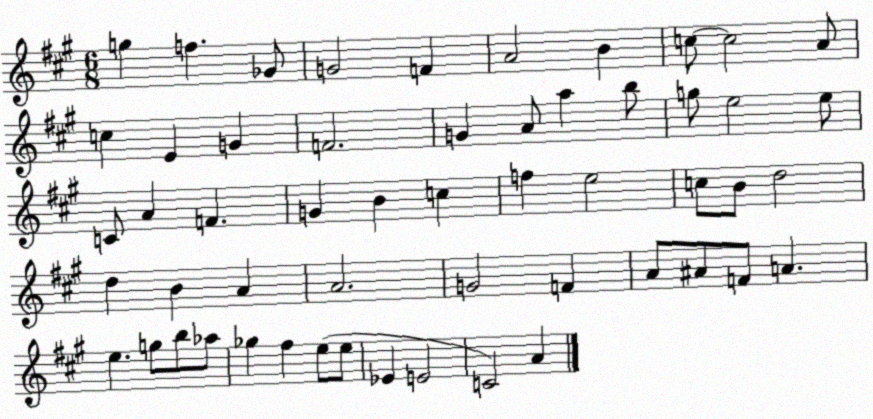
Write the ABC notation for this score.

X:1
T:
M:6/8
L:1/8
K:A
=g2 =f3 _G | =G4 =F2 | A4 B2 | =c- =c4 A |
=c2 E2 =G2 | =F6 | =G2 A a2 b | =g e4 e |
=C A2 =F3 | =G2 B2 =c2 | =f2 e4 | =c B d4 |
d2 B2 A2 | A6 | =G4 =F2 | A ^A =F =A3 |
e3 =g b _a | _g2 f2 (e e | _E2 =E4 | =C4) A2 |]